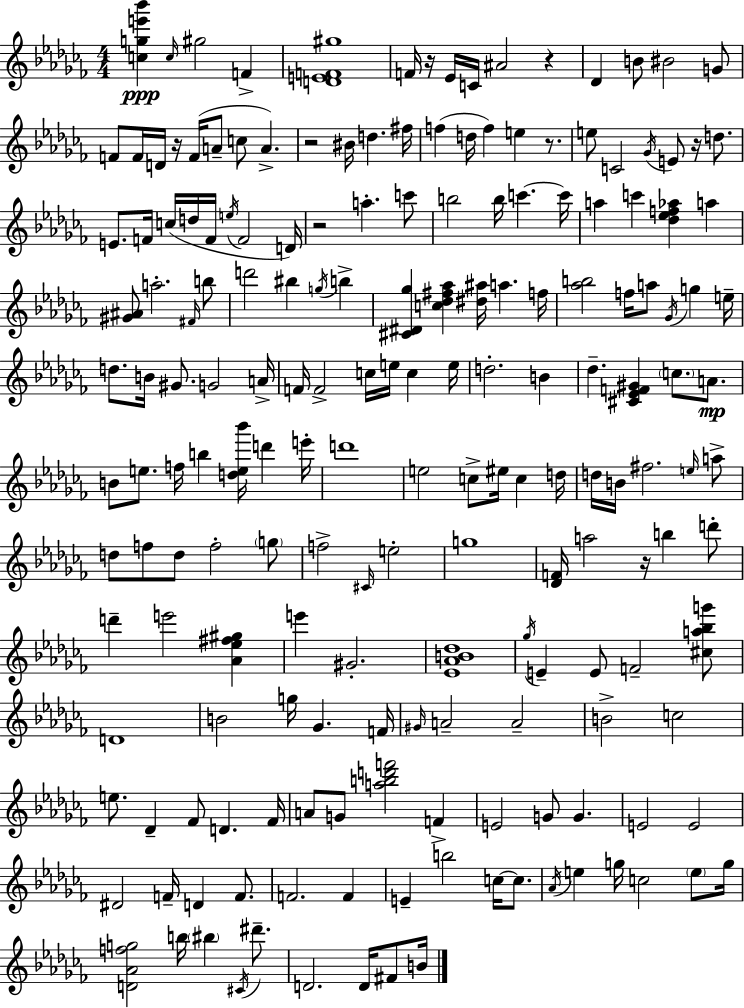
[C5,G5,E6,Bb6]/q {C5/s} G#5/h F4/q [D4,E4,F4,G#5]/w F4/s R/s Eb4/s C4/s A#4/h R/q Db4/q B4/e B#4/h G4/e F4/e F4/s D4/s R/s F4/s A4/e C5/e A4/q. R/h B#4/s D5/q. F#5/s F5/q D5/s F5/q E5/q R/e. E5/e C4/h {Gb4/s} E4/e R/s D5/e. E4/e. F4/s C5/s D5/s F4/s {E5/s} F4/h D4/s R/h A5/q. C6/e B5/h B5/s C6/q. C6/s A5/q C6/q [Db5,Eb5,F5,Ab5]/q A5/q [G#4,A#4]/e A5/h. {F#4/s} B5/e D6/h B#5/q {G5/s} B5/q [C#4,D#4,Gb5]/q [C5,Db5,F#5,Ab5]/q [D#5,A#5]/s A5/q. F5/s [Ab5,B5]/h F5/s A5/e {Gb4/s} G5/q E5/s D5/e. B4/s G#4/e. G4/h A4/s F4/s F4/h C5/s E5/s C5/q E5/s D5/h. B4/q Db5/q. [C#4,Eb4,F4,G#4]/q C5/e. A4/e. B4/e E5/e. F5/s B5/q [D5,E5,Bb6]/s D6/q E6/s D6/w E5/h C5/e E#5/s C5/q D5/s D5/s B4/s F#5/h. {E5/s} A5/e D5/e F5/e D5/e F5/h G5/e F5/h {C#4/s} E5/h G5/w [Db4,F4]/s A5/h R/s B5/q D6/e D6/q E6/h [Ab4,Eb5,F#5,G#5]/q E6/q G#4/h. [Eb4,Ab4,B4,Db5]/w {Gb5/s} E4/q E4/e F4/h [C#5,A5,Bb5,G6]/e D4/w B4/h G5/s Gb4/q. F4/s {G#4/s} A4/h A4/h B4/h C5/h E5/e. Db4/q Fb4/e D4/q. Fb4/s A4/e G4/e [A5,B5,D6,F6]/h F4/q E4/h G4/e G4/q. E4/h E4/h D#4/h F4/s D4/q F4/e. F4/h. F4/q E4/q B5/h C5/s C5/e. {Ab4/s} E5/q G5/s C5/h E5/e G5/s [D4,Ab4,F5,G5]/h B5/s B#5/q {C#4/s} D#6/e. D4/h. D4/s F#4/e B4/s